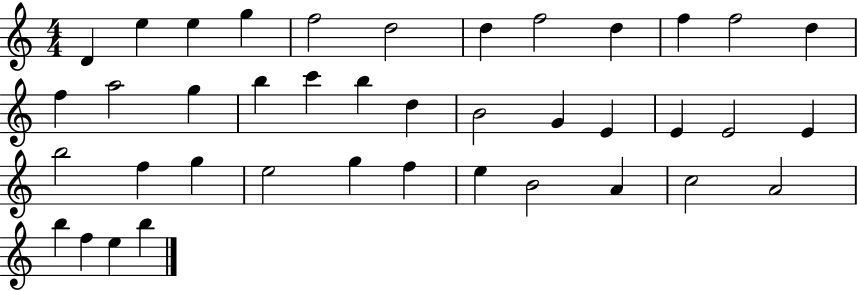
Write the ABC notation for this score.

X:1
T:
M:4/4
L:1/8
K:C
D2 e2 e2 g2 | f4 d4 | d2 f4 d2 | f2 f4 d2 |
f2 a4 g2 | b2 c'2 b2 d2 | B4 G2 E2 | E2 E4 E2 |
b4 f2 g2 | e4 g2 f2 | e2 B4 A2 | c4 A4 |
b2 f2 e2 b2 |]